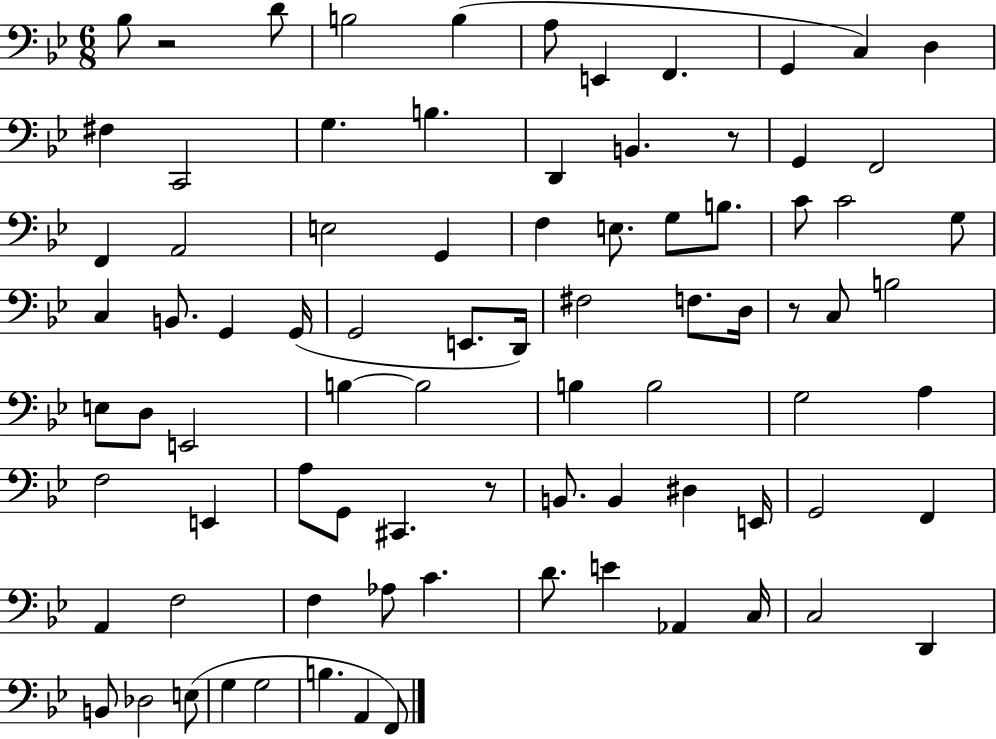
{
  \clef bass
  \numericTimeSignature
  \time 6/8
  \key bes \major
  bes8 r2 d'8 | b2 b4( | a8 e,4 f,4. | g,4 c4) d4 | \break fis4 c,2 | g4. b4. | d,4 b,4. r8 | g,4 f,2 | \break f,4 a,2 | e2 g,4 | f4 e8. g8 b8. | c'8 c'2 g8 | \break c4 b,8. g,4 g,16( | g,2 e,8. d,16) | fis2 f8. d16 | r8 c8 b2 | \break e8 d8 e,2 | b4~ b2 | b4 b2 | g2 a4 | \break f2 e,4 | a8 g,8 cis,4. r8 | b,8. b,4 dis4 e,16 | g,2 f,4 | \break a,4 f2 | f4 aes8 c'4. | d'8. e'4 aes,4 c16 | c2 d,4 | \break b,8 des2 e8( | g4 g2 | b4. a,4 f,8) | \bar "|."
}